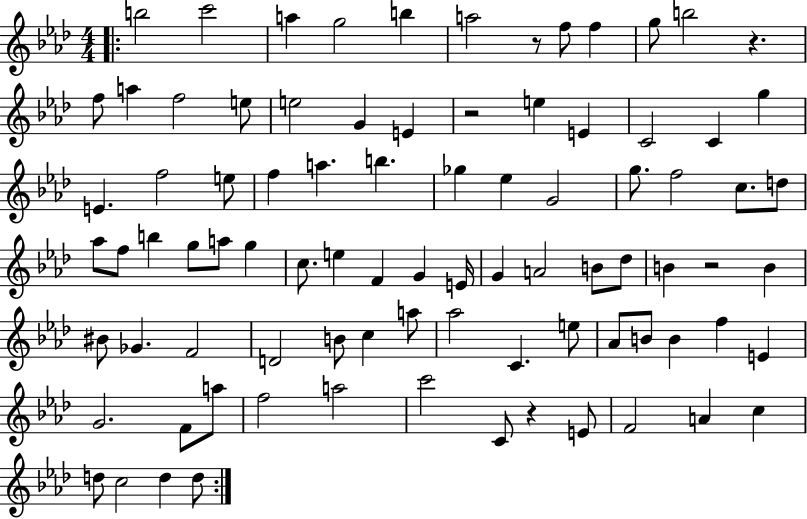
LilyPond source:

{
  \clef treble
  \numericTimeSignature
  \time 4/4
  \key aes \major
  \repeat volta 2 { \bar ".|:" b''2 c'''2 | a''4 g''2 b''4 | a''2 r8 f''8 f''4 | g''8 b''2 r4. | \break f''8 a''4 f''2 e''8 | e''2 g'4 e'4 | r2 e''4 e'4 | c'2 c'4 g''4 | \break e'4. f''2 e''8 | f''4 a''4. b''4. | ges''4 ees''4 g'2 | g''8. f''2 c''8. d''8 | \break aes''8 f''8 b''4 g''8 a''8 g''4 | c''8. e''4 f'4 g'4 e'16 | g'4 a'2 b'8 des''8 | b'4 r2 b'4 | \break bis'8 ges'4. f'2 | d'2 b'8 c''4 a''8 | aes''2 c'4. e''8 | aes'8 b'8 b'4 f''4 e'4 | \break g'2. f'8 a''8 | f''2 a''2 | c'''2 c'8 r4 e'8 | f'2 a'4 c''4 | \break d''8 c''2 d''4 d''8 | }
}